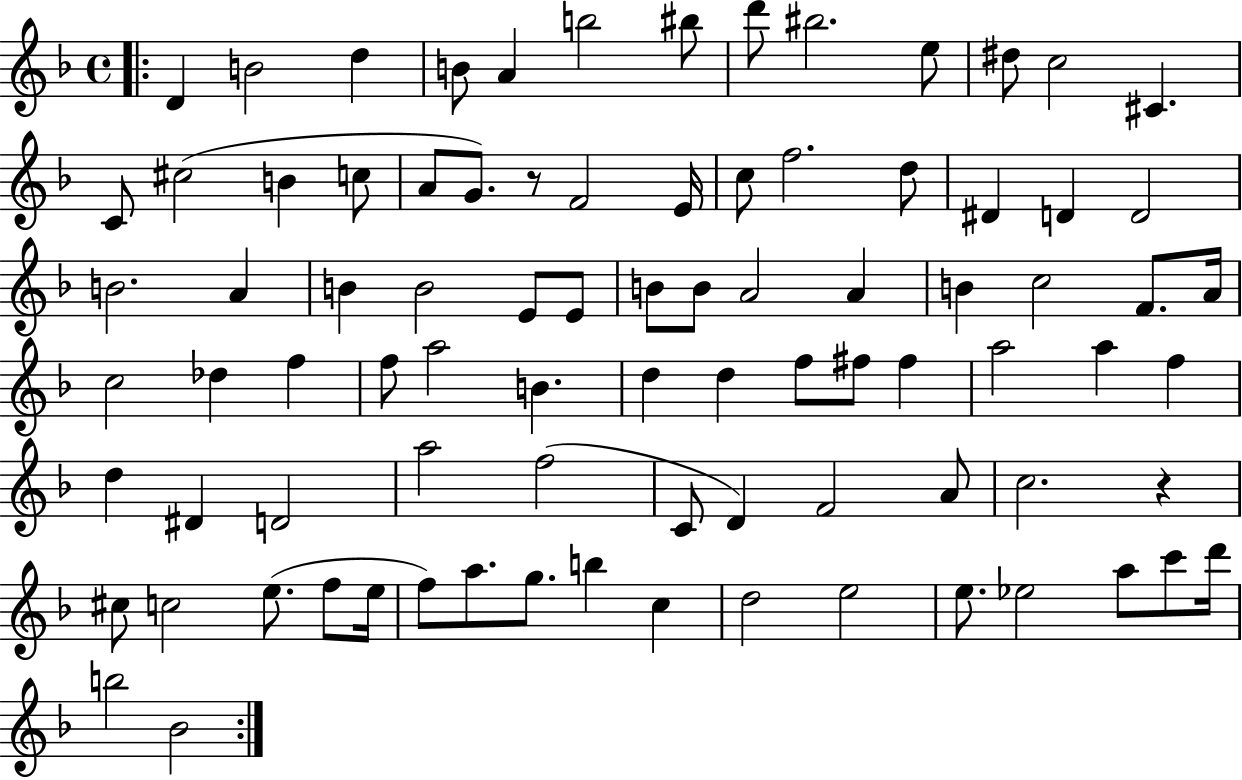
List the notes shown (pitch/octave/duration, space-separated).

D4/q B4/h D5/q B4/e A4/q B5/h B#5/e D6/e B#5/h. E5/e D#5/e C5/h C#4/q. C4/e C#5/h B4/q C5/e A4/e G4/e. R/e F4/h E4/s C5/e F5/h. D5/e D#4/q D4/q D4/h B4/h. A4/q B4/q B4/h E4/e E4/e B4/e B4/e A4/h A4/q B4/q C5/h F4/e. A4/s C5/h Db5/q F5/q F5/e A5/h B4/q. D5/q D5/q F5/e F#5/e F#5/q A5/h A5/q F5/q D5/q D#4/q D4/h A5/h F5/h C4/e D4/q F4/h A4/e C5/h. R/q C#5/e C5/h E5/e. F5/e E5/s F5/e A5/e. G5/e. B5/q C5/q D5/h E5/h E5/e. Eb5/h A5/e C6/e D6/s B5/h Bb4/h